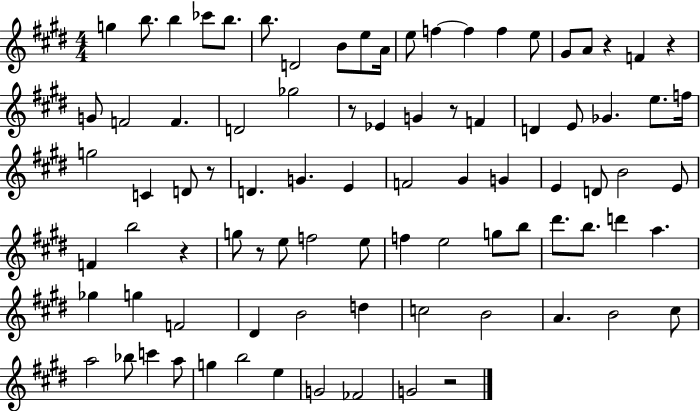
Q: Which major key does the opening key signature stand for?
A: E major